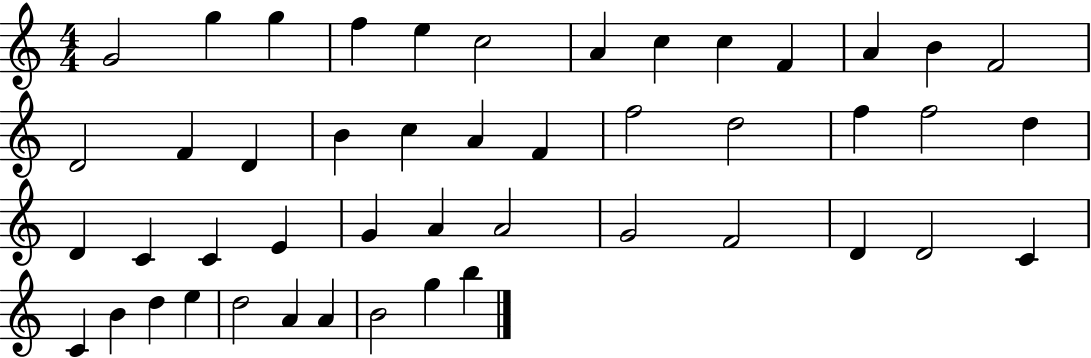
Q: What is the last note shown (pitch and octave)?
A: B5